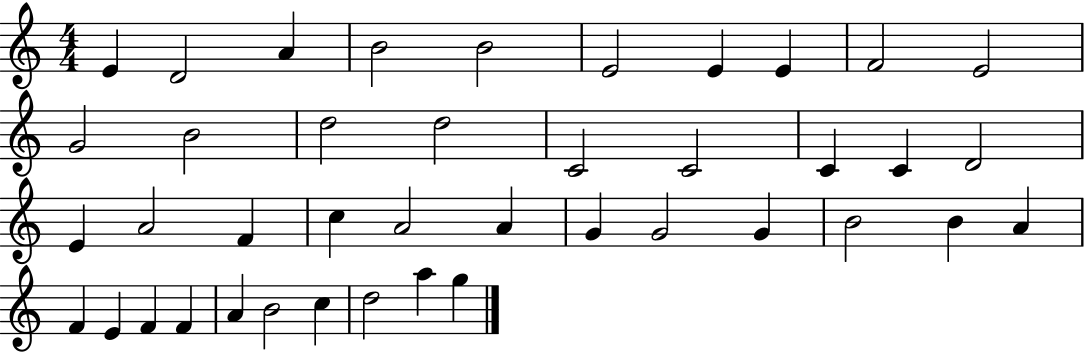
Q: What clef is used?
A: treble